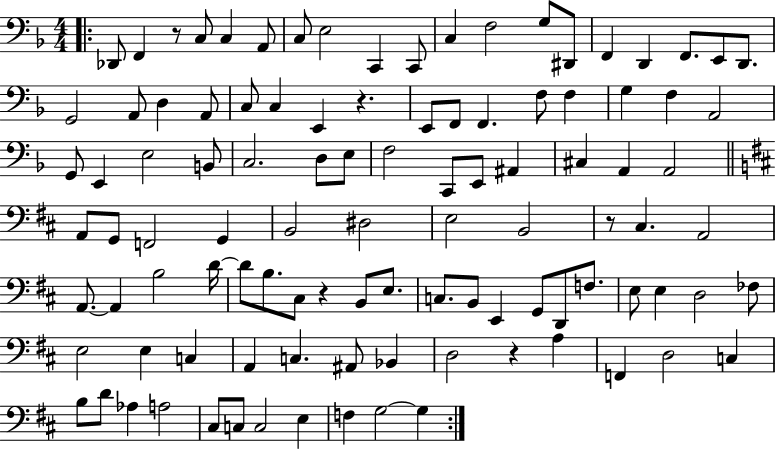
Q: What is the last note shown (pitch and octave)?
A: G3